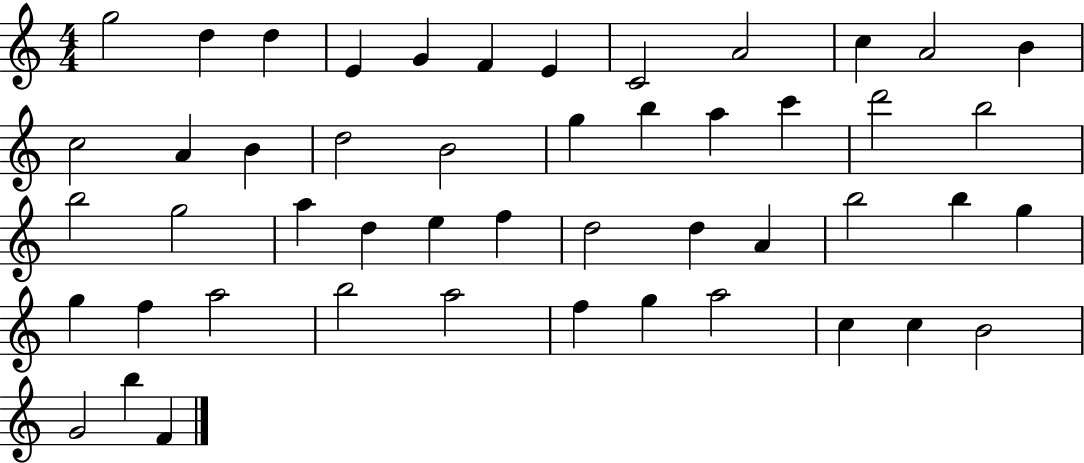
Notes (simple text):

G5/h D5/q D5/q E4/q G4/q F4/q E4/q C4/h A4/h C5/q A4/h B4/q C5/h A4/q B4/q D5/h B4/h G5/q B5/q A5/q C6/q D6/h B5/h B5/h G5/h A5/q D5/q E5/q F5/q D5/h D5/q A4/q B5/h B5/q G5/q G5/q F5/q A5/h B5/h A5/h F5/q G5/q A5/h C5/q C5/q B4/h G4/h B5/q F4/q